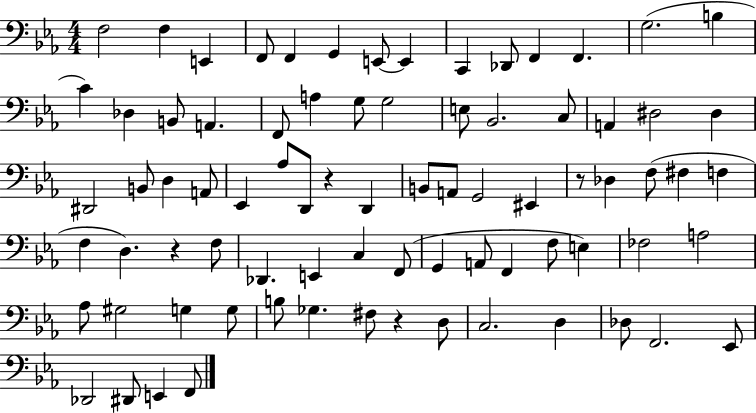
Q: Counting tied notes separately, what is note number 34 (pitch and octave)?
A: Ab3